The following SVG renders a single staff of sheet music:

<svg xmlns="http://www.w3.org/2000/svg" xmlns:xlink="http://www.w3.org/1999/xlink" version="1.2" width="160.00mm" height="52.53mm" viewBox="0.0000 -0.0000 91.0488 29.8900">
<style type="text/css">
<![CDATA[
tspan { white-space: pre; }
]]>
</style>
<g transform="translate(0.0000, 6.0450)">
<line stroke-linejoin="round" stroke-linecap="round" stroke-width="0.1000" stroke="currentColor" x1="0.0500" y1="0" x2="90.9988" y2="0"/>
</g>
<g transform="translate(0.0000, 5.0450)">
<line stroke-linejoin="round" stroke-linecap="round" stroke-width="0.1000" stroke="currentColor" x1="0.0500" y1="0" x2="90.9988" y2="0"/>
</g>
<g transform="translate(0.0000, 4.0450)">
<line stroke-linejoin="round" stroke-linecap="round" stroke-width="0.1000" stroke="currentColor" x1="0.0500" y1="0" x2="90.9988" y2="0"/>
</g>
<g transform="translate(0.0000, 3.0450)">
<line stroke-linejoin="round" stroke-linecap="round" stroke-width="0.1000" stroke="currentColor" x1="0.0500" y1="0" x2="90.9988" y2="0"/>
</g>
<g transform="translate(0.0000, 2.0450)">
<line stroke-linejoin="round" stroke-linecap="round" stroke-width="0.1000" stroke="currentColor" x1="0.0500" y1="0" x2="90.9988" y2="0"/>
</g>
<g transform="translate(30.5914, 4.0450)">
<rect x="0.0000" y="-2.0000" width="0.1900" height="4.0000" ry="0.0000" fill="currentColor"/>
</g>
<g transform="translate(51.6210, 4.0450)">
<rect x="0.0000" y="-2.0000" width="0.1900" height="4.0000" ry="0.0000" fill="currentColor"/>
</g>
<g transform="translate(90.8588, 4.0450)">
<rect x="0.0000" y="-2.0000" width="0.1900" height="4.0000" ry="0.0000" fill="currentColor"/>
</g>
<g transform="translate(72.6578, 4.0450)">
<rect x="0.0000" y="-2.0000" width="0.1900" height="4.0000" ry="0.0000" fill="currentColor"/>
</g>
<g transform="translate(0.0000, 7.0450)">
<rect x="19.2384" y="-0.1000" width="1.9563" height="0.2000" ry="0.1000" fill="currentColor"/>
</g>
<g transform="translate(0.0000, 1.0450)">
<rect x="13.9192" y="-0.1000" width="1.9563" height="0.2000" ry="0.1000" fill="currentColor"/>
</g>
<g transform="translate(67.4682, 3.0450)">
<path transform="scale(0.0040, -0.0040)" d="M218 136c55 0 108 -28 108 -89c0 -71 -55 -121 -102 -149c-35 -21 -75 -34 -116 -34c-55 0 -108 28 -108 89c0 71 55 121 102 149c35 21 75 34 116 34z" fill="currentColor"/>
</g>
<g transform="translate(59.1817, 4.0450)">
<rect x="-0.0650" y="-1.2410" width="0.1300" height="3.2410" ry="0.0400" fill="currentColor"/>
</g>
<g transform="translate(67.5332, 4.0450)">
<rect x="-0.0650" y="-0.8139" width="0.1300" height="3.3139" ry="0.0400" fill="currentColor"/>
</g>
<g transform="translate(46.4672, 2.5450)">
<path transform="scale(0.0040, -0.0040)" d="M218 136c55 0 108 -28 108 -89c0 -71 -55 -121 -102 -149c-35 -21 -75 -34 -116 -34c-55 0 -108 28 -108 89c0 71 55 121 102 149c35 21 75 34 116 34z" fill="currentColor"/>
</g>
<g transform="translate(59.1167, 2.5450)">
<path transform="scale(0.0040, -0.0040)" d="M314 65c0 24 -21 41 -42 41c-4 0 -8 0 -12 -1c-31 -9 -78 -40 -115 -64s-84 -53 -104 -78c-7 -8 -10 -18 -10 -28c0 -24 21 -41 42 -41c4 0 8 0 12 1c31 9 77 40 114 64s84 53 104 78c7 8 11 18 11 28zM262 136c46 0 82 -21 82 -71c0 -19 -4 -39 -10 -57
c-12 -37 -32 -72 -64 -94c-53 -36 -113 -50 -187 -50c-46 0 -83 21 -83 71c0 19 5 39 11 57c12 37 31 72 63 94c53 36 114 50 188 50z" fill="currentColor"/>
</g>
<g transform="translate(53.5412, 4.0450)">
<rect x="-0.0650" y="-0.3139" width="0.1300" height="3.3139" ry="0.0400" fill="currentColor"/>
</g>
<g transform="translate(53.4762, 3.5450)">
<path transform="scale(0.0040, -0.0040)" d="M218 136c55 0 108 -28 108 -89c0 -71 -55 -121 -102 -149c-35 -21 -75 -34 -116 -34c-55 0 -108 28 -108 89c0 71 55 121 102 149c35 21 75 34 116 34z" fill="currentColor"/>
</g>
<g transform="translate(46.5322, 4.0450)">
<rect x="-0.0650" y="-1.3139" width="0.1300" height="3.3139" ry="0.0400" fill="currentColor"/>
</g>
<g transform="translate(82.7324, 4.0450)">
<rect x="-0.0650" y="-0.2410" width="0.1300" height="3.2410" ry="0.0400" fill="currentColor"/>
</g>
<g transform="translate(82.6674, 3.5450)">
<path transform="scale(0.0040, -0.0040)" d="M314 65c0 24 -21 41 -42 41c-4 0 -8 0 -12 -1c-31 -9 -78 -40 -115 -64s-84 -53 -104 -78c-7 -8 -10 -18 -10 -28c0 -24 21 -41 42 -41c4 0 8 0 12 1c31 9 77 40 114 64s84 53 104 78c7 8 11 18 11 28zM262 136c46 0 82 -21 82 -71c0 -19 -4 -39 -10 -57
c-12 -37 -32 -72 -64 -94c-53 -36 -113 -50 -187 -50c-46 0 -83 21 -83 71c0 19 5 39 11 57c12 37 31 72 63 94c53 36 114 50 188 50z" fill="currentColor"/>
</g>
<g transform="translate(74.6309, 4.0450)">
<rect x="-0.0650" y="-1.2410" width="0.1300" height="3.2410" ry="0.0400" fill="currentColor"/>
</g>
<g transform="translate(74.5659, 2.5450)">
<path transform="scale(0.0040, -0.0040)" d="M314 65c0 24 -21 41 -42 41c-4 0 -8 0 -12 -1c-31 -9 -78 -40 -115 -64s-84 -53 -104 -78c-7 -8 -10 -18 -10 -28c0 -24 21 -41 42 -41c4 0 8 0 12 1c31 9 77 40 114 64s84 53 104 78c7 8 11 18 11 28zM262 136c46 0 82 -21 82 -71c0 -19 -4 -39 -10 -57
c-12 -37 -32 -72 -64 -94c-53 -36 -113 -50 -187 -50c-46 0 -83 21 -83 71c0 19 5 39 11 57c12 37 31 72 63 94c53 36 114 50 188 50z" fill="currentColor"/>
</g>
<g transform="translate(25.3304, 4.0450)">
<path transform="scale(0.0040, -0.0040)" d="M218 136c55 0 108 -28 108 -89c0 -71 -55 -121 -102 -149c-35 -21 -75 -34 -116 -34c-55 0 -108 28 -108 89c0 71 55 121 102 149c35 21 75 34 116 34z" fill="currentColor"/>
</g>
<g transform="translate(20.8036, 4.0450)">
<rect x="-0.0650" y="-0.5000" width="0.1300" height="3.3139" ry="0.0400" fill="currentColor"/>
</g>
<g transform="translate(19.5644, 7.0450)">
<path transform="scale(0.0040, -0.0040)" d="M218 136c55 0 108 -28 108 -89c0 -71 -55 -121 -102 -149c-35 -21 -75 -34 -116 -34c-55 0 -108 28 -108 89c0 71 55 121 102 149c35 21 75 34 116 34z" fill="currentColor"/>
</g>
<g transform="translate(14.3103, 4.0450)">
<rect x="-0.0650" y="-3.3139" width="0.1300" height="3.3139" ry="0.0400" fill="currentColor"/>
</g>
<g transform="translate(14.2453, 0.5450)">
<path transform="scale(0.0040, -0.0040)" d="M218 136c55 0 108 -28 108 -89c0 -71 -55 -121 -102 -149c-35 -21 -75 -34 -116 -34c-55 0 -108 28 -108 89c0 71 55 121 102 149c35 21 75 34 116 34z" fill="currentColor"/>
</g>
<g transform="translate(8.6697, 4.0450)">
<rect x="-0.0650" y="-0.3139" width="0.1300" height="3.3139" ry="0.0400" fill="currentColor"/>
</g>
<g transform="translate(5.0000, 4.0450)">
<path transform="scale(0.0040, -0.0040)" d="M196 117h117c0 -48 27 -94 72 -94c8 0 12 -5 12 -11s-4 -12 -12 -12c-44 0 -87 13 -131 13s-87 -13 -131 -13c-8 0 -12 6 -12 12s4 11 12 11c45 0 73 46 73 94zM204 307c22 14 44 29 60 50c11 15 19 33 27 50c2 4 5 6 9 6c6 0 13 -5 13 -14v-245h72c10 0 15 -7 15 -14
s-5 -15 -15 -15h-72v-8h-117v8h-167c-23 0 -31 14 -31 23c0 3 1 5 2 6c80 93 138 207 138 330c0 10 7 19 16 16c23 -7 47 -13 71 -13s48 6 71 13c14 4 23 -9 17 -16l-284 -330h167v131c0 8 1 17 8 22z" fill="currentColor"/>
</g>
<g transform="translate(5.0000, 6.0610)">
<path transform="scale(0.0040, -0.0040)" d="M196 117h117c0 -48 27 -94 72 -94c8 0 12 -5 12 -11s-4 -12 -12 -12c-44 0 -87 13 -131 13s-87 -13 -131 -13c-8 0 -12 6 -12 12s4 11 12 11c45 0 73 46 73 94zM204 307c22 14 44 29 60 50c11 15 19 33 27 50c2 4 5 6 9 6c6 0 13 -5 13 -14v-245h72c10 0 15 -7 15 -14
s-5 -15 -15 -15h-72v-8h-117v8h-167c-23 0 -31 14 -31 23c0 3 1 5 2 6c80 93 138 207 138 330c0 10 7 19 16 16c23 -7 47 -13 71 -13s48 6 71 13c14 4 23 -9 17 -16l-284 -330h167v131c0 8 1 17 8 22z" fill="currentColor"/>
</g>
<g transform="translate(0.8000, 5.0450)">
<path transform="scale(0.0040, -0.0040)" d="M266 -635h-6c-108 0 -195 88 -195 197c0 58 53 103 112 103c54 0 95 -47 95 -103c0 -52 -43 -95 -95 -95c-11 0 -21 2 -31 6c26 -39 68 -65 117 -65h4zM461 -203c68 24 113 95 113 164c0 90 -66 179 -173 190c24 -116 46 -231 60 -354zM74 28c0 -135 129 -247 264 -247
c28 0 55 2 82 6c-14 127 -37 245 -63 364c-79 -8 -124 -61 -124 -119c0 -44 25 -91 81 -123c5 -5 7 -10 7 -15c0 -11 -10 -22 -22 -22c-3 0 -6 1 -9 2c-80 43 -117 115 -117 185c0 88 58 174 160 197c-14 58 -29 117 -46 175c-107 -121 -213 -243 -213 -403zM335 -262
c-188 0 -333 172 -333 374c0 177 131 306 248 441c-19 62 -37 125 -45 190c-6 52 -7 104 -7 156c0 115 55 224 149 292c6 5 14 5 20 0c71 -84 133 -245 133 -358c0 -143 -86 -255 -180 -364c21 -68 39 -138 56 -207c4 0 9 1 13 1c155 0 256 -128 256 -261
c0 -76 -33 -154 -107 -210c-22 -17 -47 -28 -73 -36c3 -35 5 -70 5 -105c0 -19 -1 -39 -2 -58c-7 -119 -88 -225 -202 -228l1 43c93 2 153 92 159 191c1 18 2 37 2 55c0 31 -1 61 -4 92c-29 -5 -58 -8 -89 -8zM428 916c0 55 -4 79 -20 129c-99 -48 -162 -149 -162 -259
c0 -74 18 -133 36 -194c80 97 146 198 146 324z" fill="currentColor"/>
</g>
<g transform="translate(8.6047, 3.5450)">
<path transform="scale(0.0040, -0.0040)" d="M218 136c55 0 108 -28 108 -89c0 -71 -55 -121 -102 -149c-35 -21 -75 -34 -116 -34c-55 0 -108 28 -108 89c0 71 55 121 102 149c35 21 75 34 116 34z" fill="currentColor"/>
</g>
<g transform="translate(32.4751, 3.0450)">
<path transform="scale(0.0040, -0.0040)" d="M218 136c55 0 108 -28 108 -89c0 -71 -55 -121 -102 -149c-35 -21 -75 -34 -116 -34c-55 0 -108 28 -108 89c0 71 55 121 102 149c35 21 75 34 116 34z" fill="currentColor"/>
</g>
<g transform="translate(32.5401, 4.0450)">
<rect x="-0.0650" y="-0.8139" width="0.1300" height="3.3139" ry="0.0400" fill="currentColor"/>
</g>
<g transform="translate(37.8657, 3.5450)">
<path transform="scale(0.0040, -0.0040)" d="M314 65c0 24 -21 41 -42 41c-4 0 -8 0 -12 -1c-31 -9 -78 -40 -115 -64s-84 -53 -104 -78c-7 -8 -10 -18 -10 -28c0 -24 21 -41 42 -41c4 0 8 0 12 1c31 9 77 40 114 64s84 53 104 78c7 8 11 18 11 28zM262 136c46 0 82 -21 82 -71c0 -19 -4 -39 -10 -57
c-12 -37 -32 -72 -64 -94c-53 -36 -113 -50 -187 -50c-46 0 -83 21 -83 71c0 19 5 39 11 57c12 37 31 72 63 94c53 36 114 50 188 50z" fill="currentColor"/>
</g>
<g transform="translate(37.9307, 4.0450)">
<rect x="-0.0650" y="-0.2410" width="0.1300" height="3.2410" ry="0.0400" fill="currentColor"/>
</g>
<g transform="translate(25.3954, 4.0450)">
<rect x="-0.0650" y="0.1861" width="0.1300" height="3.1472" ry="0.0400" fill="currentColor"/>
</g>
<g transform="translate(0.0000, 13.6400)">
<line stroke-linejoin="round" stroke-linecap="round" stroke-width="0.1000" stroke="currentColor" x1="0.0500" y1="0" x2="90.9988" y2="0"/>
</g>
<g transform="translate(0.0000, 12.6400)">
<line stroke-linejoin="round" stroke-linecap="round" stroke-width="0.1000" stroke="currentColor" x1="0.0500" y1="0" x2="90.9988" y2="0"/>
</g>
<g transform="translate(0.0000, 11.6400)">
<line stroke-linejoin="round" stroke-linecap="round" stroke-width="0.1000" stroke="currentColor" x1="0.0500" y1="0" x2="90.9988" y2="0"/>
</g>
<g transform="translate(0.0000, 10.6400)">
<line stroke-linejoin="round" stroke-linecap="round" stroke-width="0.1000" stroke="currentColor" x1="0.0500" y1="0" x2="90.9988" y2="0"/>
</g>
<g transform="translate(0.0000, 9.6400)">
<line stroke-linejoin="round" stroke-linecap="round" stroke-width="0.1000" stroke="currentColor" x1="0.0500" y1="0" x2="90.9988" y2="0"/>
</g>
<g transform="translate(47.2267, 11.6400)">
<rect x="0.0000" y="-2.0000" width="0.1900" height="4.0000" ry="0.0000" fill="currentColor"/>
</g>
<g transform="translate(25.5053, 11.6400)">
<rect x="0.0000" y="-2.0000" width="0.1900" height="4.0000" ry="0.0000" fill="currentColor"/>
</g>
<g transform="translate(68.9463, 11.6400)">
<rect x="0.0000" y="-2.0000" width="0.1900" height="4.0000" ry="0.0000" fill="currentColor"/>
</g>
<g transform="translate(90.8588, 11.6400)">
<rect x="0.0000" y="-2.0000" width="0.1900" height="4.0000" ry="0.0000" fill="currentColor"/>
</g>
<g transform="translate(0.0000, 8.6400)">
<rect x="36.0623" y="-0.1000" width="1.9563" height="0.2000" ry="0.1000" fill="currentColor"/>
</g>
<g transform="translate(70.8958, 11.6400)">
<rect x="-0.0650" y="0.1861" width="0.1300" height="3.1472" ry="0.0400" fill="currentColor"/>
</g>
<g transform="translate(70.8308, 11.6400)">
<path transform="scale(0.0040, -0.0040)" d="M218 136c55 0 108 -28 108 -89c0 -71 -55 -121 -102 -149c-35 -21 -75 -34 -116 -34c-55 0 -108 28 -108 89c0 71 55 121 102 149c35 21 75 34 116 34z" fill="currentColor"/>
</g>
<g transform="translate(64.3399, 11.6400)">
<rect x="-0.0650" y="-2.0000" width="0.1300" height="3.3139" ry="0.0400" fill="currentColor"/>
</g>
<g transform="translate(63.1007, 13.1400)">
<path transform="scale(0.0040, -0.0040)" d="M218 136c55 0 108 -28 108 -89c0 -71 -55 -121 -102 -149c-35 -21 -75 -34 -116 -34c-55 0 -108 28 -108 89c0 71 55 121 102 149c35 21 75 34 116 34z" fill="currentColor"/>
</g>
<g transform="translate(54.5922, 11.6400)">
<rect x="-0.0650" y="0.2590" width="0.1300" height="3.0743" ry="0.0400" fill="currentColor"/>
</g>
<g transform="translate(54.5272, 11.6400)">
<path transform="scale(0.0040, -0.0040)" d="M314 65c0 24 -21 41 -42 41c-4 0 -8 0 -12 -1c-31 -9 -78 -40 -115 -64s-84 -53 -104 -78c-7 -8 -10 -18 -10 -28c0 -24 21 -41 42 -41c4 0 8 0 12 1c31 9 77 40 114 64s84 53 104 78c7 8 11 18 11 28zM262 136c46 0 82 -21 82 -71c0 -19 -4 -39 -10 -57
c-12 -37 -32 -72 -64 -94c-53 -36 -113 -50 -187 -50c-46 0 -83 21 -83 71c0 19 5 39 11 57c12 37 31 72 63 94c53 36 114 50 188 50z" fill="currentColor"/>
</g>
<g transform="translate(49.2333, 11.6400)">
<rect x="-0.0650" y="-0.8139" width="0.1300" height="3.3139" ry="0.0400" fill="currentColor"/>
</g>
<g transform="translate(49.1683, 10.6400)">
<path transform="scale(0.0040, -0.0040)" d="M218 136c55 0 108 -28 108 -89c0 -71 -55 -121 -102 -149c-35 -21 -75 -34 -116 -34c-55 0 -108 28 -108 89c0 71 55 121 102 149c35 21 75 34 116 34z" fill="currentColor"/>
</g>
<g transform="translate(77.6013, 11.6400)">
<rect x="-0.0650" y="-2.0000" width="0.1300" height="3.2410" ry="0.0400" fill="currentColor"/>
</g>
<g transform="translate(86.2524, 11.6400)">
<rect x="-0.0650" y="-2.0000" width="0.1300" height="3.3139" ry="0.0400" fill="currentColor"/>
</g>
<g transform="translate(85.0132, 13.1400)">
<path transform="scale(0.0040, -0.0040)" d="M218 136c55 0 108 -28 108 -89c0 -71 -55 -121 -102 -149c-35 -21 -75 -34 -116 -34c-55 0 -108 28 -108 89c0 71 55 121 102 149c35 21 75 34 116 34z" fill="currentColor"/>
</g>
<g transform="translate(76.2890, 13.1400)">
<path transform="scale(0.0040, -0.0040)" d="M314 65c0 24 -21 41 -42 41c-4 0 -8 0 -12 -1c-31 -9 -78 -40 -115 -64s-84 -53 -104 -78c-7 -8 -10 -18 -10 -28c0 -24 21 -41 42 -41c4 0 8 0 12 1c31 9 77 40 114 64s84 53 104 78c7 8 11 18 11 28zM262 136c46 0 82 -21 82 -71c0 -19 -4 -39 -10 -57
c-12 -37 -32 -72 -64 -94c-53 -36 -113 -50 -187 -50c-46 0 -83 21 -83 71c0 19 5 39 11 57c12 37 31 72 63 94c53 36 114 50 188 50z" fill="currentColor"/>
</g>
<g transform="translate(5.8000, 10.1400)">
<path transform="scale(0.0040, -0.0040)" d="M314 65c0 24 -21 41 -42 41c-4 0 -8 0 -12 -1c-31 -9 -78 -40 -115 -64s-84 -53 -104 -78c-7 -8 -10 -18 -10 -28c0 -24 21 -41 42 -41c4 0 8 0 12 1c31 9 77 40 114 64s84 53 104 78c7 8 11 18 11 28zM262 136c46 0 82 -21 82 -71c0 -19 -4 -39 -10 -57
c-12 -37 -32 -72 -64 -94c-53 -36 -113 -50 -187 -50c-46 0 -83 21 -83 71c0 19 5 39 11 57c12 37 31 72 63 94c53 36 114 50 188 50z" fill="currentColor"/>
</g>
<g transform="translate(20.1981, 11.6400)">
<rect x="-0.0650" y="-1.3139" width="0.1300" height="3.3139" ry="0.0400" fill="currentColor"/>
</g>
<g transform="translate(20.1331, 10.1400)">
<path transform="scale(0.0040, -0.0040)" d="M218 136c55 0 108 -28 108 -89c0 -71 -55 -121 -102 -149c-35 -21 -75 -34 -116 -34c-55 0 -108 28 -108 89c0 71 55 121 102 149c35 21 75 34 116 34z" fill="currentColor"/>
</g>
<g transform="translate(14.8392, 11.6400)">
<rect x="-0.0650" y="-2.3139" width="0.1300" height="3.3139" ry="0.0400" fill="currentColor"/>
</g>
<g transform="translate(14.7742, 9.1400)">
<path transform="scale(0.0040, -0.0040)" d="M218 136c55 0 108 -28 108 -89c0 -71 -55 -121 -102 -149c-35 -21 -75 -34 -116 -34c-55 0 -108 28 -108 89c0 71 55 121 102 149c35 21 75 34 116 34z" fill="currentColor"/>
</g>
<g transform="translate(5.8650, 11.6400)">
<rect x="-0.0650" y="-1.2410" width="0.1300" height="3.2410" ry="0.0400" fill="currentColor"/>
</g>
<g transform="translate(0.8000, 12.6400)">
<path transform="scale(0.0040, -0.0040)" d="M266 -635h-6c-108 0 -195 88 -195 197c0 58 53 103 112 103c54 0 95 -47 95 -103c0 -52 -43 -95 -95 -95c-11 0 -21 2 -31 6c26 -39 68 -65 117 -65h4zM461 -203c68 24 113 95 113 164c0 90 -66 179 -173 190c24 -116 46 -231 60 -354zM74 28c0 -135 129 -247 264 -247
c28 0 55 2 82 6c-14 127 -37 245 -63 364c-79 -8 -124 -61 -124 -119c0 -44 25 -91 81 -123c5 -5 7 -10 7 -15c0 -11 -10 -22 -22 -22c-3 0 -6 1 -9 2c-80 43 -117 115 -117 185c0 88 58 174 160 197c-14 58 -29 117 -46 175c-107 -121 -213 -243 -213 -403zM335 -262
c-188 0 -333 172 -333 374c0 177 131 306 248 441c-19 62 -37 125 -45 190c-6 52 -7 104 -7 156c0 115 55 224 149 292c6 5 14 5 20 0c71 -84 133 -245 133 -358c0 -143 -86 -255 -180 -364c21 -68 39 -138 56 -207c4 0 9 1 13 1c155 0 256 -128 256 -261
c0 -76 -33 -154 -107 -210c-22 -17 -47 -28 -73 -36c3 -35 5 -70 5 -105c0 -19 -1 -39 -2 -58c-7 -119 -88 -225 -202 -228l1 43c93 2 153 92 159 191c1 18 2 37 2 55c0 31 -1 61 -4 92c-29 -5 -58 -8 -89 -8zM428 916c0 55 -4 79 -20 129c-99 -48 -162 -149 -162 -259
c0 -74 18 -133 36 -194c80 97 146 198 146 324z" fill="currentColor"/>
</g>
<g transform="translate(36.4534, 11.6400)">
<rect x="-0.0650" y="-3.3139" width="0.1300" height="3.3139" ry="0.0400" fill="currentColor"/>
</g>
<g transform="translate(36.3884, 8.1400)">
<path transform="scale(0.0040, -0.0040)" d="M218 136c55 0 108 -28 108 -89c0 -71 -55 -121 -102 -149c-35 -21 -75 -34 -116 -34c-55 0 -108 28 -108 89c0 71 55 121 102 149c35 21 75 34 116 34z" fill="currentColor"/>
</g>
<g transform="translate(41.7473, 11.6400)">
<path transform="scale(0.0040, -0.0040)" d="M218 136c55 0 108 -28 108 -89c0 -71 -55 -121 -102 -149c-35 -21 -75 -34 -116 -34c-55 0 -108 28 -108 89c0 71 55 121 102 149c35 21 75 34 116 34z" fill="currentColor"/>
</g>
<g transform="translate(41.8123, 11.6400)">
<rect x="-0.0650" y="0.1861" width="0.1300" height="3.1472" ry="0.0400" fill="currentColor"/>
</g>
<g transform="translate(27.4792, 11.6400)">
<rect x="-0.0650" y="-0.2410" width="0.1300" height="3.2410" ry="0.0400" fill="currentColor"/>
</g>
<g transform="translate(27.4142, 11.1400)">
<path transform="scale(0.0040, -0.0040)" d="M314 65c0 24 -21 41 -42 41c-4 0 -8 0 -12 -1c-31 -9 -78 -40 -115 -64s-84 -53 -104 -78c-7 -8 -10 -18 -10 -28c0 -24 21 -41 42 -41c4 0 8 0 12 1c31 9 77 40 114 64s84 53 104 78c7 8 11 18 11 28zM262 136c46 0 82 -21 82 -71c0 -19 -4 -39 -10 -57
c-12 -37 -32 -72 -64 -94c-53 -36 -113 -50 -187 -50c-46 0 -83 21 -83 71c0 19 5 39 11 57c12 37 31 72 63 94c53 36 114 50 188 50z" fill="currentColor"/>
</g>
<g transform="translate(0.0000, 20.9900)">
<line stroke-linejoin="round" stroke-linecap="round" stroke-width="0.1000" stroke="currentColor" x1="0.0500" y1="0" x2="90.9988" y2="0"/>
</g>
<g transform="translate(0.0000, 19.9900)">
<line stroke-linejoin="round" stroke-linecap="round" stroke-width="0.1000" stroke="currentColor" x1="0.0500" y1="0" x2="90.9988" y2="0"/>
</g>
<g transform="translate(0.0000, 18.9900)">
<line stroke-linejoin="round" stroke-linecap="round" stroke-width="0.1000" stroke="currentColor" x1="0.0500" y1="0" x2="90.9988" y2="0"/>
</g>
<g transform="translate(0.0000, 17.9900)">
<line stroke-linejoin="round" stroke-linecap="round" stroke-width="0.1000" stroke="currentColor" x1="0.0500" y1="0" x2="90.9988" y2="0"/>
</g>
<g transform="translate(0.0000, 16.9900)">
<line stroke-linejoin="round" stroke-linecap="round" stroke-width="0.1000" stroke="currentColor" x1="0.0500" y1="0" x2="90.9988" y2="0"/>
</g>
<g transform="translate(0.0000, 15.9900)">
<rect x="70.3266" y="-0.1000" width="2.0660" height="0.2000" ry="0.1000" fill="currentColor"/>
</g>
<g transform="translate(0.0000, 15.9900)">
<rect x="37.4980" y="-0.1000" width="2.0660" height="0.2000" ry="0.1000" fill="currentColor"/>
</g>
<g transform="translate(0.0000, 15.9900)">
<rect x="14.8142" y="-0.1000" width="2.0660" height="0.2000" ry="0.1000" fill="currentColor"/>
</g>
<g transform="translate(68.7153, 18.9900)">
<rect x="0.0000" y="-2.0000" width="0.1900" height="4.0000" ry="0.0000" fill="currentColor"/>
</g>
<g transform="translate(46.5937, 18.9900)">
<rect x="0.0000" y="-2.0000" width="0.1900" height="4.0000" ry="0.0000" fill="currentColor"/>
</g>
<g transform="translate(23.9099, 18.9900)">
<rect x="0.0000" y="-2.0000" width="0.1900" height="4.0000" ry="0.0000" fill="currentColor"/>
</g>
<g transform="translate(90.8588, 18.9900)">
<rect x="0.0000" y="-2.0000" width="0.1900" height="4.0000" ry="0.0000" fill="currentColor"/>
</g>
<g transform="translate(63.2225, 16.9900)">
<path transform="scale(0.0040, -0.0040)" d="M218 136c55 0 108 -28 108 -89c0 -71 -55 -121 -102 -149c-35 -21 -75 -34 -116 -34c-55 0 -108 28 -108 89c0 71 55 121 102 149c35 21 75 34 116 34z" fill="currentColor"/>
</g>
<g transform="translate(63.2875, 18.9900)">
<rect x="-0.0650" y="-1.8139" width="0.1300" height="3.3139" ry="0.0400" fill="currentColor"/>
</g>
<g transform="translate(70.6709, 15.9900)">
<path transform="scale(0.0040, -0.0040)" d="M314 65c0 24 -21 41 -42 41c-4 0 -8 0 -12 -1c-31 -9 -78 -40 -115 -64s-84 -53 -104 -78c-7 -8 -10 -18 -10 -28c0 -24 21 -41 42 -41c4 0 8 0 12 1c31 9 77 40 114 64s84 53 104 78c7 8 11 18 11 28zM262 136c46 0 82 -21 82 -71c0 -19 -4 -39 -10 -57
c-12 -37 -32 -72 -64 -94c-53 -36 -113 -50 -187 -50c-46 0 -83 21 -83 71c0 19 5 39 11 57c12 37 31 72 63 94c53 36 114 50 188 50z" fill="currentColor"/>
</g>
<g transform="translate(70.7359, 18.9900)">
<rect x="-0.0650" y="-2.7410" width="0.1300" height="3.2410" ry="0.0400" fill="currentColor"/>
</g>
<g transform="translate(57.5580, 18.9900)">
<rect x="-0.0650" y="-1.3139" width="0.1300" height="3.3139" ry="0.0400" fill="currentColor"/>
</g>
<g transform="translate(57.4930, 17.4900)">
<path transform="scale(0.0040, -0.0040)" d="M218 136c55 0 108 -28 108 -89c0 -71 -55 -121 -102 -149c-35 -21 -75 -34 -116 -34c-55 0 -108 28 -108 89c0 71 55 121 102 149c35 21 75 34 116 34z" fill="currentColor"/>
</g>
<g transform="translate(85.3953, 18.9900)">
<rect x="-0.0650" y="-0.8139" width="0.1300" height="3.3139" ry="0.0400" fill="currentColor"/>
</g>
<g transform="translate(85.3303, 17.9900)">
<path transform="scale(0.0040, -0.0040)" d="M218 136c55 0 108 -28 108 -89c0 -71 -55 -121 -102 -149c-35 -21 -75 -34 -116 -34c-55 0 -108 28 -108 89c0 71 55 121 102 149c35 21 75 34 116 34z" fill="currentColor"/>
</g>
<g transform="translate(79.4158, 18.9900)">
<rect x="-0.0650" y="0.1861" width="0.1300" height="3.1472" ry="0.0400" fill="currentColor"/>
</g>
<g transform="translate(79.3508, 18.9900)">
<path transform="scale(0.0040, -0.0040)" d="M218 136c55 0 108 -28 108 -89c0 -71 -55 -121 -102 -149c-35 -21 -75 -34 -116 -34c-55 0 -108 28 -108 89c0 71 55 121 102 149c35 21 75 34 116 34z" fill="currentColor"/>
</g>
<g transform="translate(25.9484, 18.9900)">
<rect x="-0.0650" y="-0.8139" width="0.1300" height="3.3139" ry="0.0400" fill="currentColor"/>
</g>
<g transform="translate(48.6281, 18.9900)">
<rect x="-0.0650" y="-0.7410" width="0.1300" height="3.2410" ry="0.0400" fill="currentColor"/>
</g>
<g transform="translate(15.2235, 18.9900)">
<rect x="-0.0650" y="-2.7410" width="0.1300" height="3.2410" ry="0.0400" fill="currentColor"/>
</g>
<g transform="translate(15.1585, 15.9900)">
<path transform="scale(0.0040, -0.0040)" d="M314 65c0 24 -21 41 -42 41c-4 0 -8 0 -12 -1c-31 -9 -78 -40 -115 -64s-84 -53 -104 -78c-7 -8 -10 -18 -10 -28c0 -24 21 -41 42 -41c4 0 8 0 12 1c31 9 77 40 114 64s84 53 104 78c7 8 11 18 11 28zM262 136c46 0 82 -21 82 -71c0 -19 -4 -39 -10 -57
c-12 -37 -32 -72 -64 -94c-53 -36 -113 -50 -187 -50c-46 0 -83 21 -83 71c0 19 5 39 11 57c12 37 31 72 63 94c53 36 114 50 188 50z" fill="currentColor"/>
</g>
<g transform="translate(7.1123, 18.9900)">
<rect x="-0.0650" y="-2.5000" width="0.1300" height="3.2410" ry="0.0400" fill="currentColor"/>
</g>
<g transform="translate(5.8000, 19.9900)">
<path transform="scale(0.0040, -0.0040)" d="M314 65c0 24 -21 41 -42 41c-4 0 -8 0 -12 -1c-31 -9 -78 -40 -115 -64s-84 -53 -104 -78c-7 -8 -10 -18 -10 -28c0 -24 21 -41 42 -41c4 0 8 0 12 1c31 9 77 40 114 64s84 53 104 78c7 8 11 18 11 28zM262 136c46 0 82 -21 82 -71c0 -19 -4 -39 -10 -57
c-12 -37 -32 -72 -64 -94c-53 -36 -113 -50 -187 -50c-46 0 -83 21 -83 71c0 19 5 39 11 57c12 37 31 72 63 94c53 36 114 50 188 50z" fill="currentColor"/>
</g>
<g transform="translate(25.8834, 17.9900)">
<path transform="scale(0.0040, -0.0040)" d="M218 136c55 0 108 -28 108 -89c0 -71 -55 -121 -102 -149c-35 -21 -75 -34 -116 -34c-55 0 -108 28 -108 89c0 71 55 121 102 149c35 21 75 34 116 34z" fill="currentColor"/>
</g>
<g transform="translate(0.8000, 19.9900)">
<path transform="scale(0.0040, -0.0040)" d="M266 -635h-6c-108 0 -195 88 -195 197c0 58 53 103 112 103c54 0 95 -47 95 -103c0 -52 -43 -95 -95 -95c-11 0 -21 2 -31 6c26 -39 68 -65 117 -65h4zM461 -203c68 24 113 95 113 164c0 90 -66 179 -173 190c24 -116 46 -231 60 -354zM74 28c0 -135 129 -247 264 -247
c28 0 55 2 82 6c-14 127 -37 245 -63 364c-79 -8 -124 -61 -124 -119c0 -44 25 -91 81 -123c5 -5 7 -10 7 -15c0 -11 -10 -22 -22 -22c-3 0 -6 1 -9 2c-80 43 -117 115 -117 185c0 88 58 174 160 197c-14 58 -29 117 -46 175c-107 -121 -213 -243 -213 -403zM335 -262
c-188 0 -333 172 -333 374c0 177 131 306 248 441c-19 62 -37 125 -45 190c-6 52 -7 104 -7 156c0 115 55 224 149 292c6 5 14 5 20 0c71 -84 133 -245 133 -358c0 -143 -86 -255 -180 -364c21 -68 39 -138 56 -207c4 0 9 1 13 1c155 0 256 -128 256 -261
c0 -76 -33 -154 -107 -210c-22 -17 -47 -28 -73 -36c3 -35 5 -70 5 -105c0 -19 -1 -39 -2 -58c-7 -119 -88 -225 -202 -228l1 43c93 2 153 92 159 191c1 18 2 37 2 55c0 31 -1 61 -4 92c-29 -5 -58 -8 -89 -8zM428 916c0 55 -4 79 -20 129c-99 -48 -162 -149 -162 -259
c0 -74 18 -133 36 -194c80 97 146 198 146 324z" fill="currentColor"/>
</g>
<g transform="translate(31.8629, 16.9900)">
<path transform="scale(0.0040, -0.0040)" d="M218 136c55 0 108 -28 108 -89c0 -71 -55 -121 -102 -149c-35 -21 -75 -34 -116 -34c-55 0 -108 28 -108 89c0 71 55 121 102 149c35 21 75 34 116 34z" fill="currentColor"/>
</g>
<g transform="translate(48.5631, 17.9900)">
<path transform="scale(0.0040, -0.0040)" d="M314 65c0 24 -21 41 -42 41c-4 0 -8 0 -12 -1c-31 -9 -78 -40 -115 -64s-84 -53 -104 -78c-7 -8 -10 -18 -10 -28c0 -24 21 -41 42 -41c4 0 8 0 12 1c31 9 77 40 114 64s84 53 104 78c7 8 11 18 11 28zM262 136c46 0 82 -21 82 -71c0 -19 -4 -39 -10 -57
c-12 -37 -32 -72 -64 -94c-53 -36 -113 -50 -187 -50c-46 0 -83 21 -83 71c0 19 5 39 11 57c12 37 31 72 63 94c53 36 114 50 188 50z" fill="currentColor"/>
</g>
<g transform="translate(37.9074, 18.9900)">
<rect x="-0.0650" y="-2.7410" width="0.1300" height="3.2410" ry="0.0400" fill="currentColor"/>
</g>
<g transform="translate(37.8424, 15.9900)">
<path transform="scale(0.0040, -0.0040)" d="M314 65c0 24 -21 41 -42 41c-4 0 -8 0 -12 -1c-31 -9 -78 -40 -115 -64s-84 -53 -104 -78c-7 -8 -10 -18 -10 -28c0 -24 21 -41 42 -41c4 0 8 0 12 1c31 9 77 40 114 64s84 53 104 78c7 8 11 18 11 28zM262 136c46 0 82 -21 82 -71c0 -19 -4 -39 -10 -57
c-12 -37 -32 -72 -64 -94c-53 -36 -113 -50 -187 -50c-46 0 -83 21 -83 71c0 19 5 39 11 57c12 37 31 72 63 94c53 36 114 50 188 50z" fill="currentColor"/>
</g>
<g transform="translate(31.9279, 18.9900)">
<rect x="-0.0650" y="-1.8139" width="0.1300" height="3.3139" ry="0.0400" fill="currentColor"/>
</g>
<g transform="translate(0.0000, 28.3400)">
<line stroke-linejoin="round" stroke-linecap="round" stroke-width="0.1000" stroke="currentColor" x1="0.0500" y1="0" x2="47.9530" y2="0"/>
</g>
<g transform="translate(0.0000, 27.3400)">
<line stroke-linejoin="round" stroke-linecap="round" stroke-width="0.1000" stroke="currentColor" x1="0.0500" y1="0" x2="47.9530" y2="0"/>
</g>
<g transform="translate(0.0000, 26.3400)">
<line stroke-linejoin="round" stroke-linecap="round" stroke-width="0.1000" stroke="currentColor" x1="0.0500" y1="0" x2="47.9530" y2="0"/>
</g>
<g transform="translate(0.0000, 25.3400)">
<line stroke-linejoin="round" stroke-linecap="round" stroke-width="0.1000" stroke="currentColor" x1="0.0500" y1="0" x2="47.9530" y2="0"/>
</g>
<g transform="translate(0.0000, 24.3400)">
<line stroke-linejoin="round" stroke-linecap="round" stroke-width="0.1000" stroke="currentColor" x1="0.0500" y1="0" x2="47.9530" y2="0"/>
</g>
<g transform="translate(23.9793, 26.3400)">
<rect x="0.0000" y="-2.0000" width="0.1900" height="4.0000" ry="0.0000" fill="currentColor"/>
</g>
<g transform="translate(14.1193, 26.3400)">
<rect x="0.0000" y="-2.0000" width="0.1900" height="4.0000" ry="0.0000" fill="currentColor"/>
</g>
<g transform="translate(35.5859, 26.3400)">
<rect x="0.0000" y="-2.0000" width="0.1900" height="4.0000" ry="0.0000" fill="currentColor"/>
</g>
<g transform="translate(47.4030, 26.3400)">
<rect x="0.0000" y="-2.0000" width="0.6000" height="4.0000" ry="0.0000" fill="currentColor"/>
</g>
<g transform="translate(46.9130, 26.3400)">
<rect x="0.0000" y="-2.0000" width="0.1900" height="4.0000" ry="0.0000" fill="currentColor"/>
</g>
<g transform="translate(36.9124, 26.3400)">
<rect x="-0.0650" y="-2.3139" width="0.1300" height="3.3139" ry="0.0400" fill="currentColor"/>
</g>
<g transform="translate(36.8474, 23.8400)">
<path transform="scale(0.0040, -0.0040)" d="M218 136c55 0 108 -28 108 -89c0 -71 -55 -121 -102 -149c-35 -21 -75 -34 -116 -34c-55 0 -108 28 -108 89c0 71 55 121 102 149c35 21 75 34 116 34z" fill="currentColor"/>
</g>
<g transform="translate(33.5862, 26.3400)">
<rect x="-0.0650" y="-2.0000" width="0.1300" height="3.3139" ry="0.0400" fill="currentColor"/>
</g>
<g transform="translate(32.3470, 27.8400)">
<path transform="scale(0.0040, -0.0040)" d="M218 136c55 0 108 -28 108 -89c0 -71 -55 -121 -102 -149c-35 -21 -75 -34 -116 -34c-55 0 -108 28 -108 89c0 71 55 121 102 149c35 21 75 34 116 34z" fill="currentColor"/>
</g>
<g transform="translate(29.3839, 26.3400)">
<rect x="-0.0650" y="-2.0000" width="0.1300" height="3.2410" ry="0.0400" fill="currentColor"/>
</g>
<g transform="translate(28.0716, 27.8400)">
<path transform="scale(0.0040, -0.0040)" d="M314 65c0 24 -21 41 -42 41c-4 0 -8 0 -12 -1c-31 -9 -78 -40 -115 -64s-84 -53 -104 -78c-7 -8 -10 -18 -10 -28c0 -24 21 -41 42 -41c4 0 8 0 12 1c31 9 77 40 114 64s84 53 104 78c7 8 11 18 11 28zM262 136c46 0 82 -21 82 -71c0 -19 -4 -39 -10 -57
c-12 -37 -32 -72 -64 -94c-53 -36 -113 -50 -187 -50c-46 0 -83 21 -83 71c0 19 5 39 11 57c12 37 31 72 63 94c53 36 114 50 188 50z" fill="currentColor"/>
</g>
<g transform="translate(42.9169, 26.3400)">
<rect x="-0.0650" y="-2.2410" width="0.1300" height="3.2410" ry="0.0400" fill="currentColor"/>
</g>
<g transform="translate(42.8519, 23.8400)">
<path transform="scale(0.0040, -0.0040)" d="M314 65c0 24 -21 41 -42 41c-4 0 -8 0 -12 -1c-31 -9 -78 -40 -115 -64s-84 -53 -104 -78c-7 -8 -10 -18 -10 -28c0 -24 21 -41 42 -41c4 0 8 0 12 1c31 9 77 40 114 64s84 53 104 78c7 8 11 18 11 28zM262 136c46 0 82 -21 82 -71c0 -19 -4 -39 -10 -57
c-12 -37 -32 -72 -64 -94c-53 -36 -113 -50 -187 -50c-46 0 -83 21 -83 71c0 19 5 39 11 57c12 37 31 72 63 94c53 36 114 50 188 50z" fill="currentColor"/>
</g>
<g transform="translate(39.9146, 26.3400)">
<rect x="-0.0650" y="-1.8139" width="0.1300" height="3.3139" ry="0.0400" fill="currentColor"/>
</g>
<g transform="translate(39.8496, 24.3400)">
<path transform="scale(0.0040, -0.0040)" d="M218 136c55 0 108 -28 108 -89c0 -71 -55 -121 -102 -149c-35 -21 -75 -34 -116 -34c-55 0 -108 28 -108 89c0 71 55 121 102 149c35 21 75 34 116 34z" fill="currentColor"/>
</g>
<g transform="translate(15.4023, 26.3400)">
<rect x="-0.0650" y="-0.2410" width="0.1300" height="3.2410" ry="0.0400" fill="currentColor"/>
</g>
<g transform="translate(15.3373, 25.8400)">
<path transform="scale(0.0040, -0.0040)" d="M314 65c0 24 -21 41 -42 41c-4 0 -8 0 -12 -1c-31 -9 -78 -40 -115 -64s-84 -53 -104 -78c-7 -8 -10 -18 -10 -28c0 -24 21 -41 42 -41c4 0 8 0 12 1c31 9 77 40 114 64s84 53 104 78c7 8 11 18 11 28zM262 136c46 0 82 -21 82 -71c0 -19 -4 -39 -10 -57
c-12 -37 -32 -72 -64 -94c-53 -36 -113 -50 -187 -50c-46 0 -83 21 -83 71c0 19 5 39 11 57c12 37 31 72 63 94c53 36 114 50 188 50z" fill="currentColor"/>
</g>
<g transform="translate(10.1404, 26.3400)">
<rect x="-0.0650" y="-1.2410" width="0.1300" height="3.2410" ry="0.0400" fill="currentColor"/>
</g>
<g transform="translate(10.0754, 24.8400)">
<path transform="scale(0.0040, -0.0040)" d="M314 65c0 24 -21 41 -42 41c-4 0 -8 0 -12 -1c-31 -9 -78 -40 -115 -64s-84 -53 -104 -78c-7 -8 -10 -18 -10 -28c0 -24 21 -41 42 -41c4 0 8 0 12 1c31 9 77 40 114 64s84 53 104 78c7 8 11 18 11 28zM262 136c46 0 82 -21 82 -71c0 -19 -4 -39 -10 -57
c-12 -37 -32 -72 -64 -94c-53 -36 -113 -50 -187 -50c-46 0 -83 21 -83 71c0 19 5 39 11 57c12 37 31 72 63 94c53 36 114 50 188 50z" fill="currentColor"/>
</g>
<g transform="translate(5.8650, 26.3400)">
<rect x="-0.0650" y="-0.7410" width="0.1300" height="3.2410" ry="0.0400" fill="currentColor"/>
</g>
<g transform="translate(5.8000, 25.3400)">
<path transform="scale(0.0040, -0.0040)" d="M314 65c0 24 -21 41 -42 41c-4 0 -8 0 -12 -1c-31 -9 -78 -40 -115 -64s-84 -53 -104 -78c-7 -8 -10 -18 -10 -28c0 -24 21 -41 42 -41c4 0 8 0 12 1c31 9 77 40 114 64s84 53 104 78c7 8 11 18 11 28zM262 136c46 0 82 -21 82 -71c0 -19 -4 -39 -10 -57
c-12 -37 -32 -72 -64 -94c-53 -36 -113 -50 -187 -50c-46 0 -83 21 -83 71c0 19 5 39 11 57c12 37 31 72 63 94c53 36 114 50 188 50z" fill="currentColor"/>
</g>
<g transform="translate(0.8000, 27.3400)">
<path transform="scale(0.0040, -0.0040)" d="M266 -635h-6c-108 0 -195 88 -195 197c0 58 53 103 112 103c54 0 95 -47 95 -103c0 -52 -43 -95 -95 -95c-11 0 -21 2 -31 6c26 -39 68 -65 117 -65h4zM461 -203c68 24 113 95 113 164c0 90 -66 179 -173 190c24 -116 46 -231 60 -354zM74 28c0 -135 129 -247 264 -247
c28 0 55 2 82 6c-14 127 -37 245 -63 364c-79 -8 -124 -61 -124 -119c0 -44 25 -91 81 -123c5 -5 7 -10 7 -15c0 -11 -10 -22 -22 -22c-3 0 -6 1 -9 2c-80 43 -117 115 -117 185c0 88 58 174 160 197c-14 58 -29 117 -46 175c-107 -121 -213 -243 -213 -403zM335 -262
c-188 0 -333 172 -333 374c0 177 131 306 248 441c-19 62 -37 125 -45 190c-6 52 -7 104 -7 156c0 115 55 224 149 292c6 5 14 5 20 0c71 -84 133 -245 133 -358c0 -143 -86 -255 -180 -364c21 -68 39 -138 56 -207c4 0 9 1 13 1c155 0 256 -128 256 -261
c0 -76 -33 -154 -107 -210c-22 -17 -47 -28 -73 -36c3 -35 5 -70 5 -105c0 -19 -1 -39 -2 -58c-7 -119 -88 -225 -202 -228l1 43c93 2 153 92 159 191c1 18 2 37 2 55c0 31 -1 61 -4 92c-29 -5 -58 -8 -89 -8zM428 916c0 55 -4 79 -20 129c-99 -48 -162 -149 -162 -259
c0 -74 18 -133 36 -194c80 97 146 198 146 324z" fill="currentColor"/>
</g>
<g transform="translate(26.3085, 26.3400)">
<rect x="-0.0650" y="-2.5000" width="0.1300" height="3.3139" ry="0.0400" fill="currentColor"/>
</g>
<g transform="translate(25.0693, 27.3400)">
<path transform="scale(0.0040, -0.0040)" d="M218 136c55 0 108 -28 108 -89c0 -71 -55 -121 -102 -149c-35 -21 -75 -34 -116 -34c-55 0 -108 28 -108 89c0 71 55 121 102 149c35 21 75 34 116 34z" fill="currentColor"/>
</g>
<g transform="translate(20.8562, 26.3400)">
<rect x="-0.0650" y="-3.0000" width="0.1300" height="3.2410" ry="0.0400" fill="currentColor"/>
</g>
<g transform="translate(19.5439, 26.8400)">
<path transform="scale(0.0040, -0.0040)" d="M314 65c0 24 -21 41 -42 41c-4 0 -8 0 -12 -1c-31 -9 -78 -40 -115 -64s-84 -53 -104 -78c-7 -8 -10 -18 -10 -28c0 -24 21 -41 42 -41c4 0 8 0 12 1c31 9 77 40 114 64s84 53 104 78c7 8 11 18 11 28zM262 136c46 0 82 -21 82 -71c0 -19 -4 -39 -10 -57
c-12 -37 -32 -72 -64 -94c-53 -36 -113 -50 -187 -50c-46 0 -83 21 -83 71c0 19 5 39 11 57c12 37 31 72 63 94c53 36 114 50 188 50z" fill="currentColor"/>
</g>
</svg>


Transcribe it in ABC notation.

X:1
T:
M:4/4
L:1/8
K:C
c2 b2 C2 B2 | d2 c4 e2 | c2 e4 d2 | e4 c4 |
e4 g2 e2 | c4 b2 B2 | d2 B4 F2 | B2 F4 F2 |
G4 a4 | d2 f2 a4 | d4 e2 f2 | a4 B2 d2 |
d4 e4 | c4 A4 | G2 F4 F2 | g2 f2 g4 |]